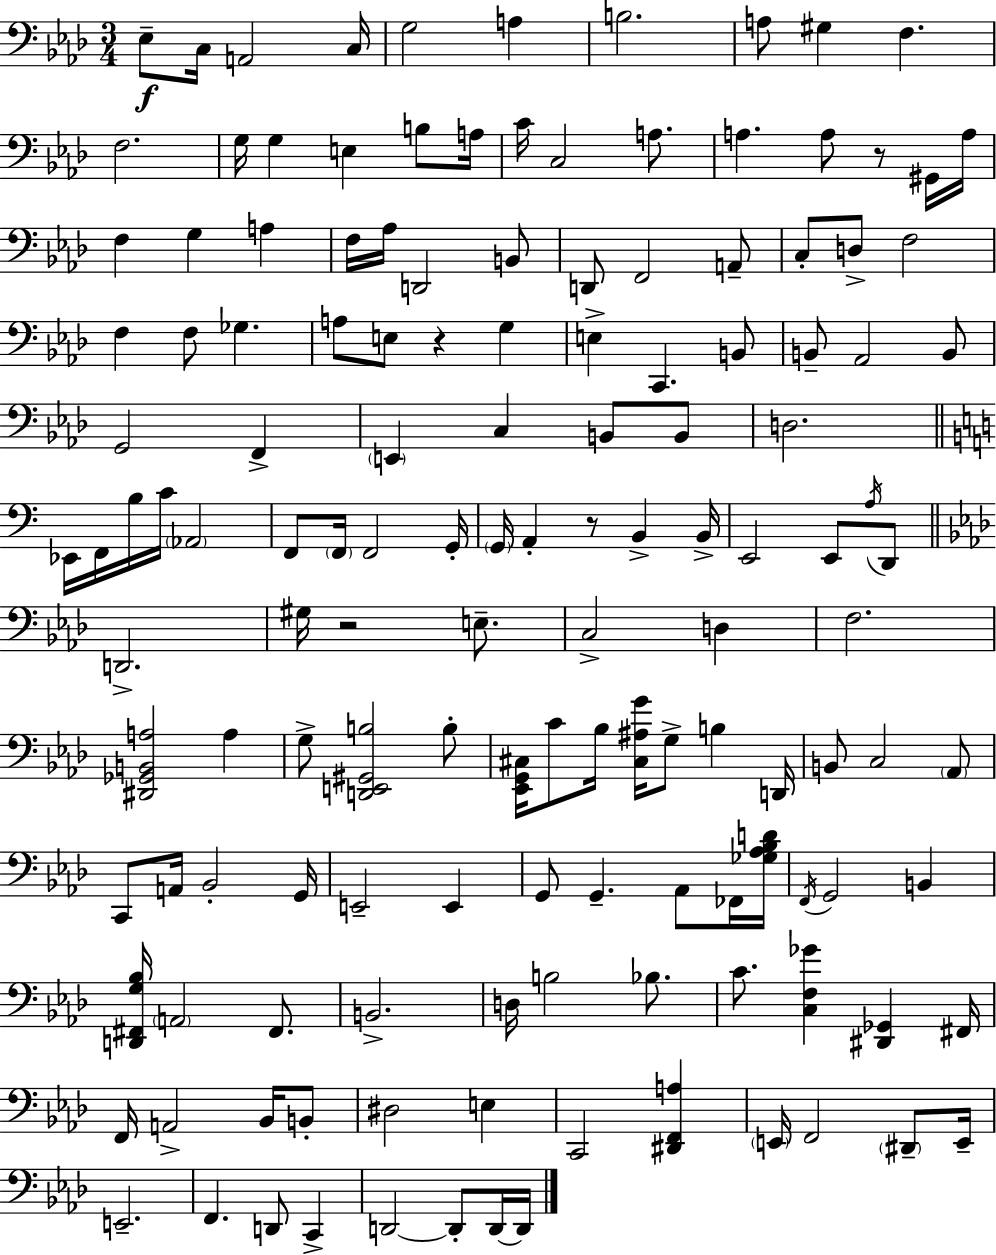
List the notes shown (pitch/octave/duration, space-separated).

Eb3/e C3/s A2/h C3/s G3/h A3/q B3/h. A3/e G#3/q F3/q. F3/h. G3/s G3/q E3/q B3/e A3/s C4/s C3/h A3/e. A3/q. A3/e R/e G#2/s A3/s F3/q G3/q A3/q F3/s Ab3/s D2/h B2/e D2/e F2/h A2/e C3/e D3/e F3/h F3/q F3/e Gb3/q. A3/e E3/e R/q G3/q E3/q C2/q. B2/e B2/e Ab2/h B2/e G2/h F2/q E2/q C3/q B2/e B2/e D3/h. Eb2/s F2/s B3/s C4/s Ab2/h F2/e F2/s F2/h G2/s G2/s A2/q R/e B2/q B2/s E2/h E2/e {A3/s} D2/e D2/h. G#3/s R/h E3/e. C3/h D3/q F3/h. [D#2,Gb2,B2,A3]/h A3/q G3/e [D2,E2,G#2,B3]/h B3/e [Eb2,G2,C#3]/s C4/e Bb3/s [C#3,A#3,G4]/s G3/e B3/q D2/s B2/e C3/h Ab2/e C2/e A2/s Bb2/h G2/s E2/h E2/q G2/e G2/q. Ab2/e Fb2/s [Gb3,Ab3,Bb3,D4]/s {F2/s} G2/h B2/q [D2,F#2,G3,Bb3]/s A2/h F#2/e. B2/h. D3/s B3/h Bb3/e. C4/e. [C3,F3,Gb4]/q [D#2,Gb2]/q F#2/s F2/s A2/h Bb2/s B2/e D#3/h E3/q C2/h [D#2,F2,A3]/q E2/s F2/h D#2/e E2/s E2/h. F2/q. D2/e C2/q D2/h D2/e D2/s D2/s